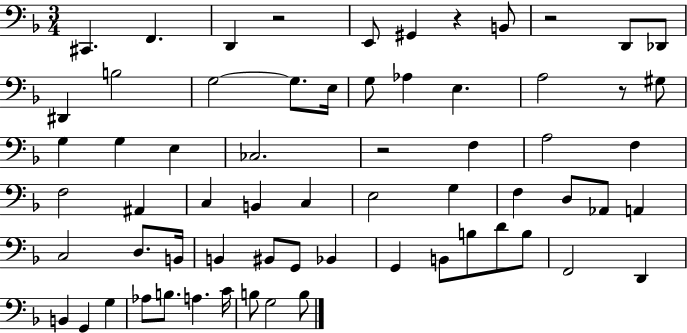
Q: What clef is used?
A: bass